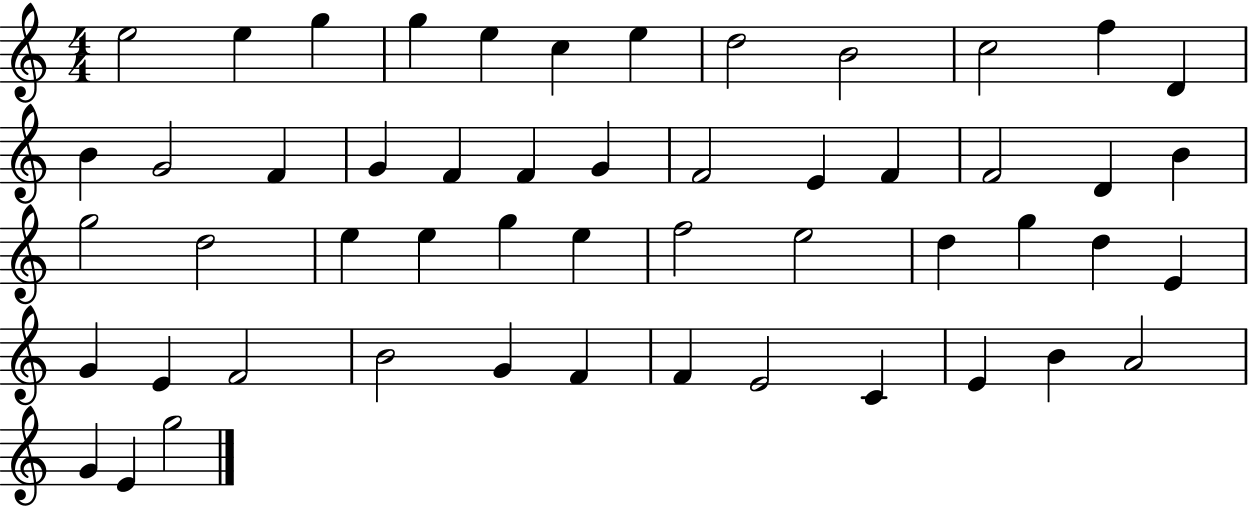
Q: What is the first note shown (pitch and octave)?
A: E5